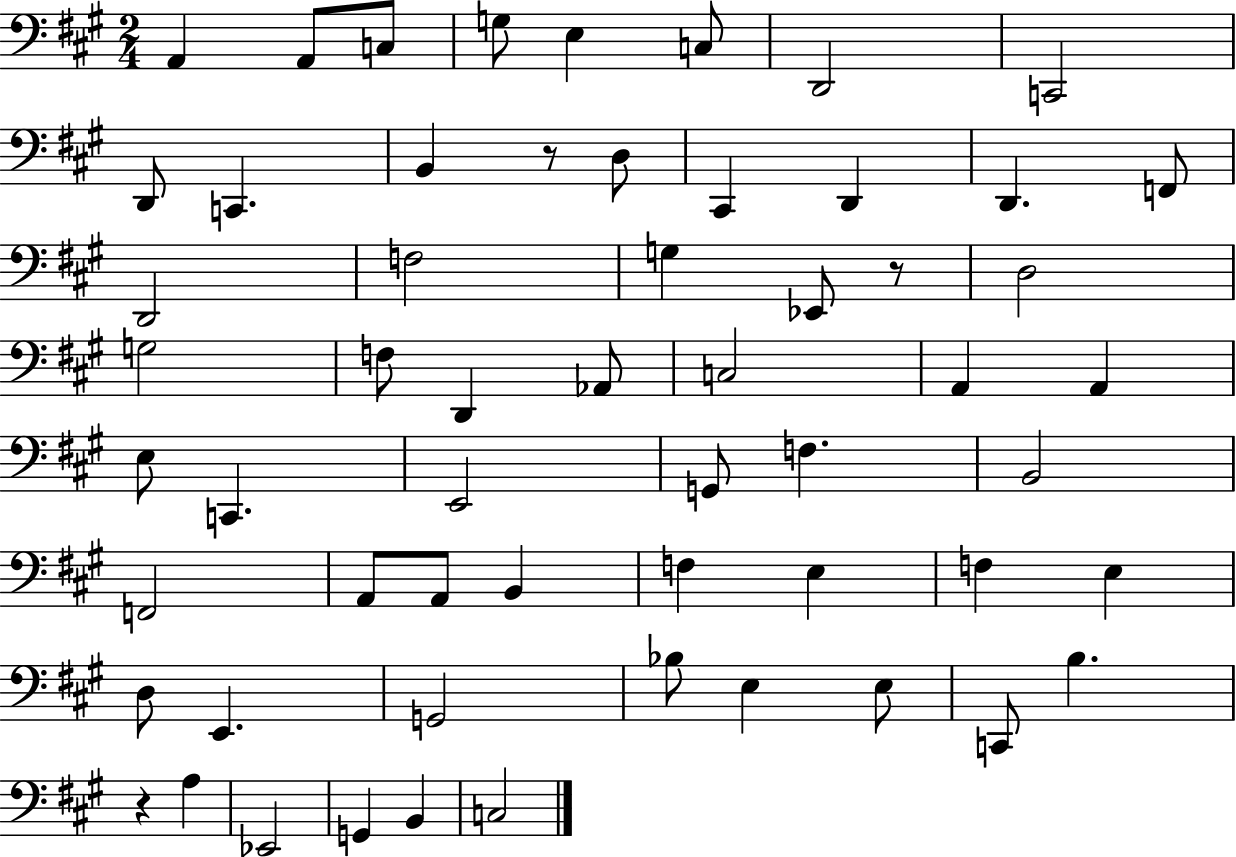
{
  \clef bass
  \numericTimeSignature
  \time 2/4
  \key a \major
  a,4 a,8 c8 | g8 e4 c8 | d,2 | c,2 | \break d,8 c,4. | b,4 r8 d8 | cis,4 d,4 | d,4. f,8 | \break d,2 | f2 | g4 ees,8 r8 | d2 | \break g2 | f8 d,4 aes,8 | c2 | a,4 a,4 | \break e8 c,4. | e,2 | g,8 f4. | b,2 | \break f,2 | a,8 a,8 b,4 | f4 e4 | f4 e4 | \break d8 e,4. | g,2 | bes8 e4 e8 | c,8 b4. | \break r4 a4 | ees,2 | g,4 b,4 | c2 | \break \bar "|."
}